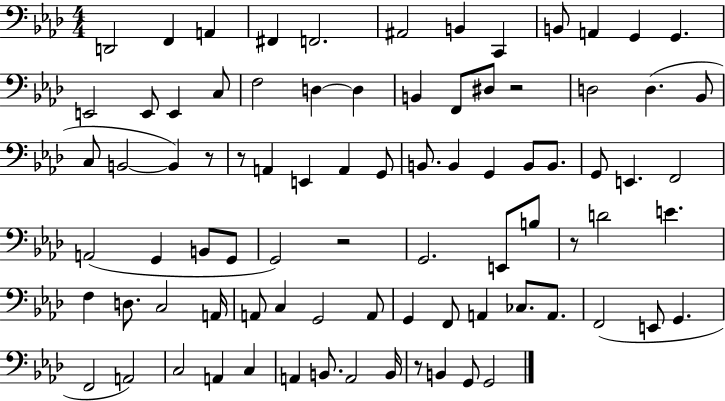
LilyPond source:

{
  \clef bass
  \numericTimeSignature
  \time 4/4
  \key aes \major
  d,2 f,4 a,4 | fis,4 f,2. | ais,2 b,4 c,4 | b,8 a,4 g,4 g,4. | \break e,2 e,8 e,4 c8 | f2 d4~ d4 | b,4 f,8 dis8 r2 | d2 d4.( bes,8 | \break c8 b,2~ b,4) r8 | r8 a,4 e,4 a,4 g,8 | b,8. b,4 g,4 b,8 b,8. | g,8 e,4. f,2 | \break a,2( g,4 b,8 g,8 | g,2) r2 | g,2. e,8 b8 | r8 d'2 e'4. | \break f4 d8. c2 a,16 | a,8 c4 g,2 a,8 | g,4 f,8 a,4 ces8. a,8. | f,2( e,8 g,4. | \break f,2 a,2) | c2 a,4 c4 | a,4 b,8. a,2 b,16 | r8 b,4 g,8 g,2 | \break \bar "|."
}